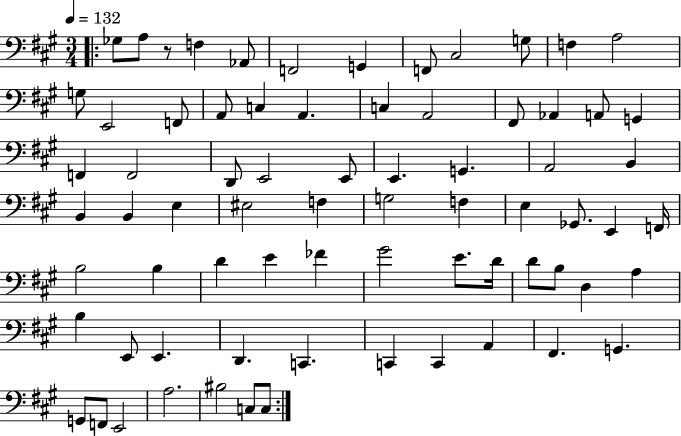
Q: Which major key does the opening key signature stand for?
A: A major